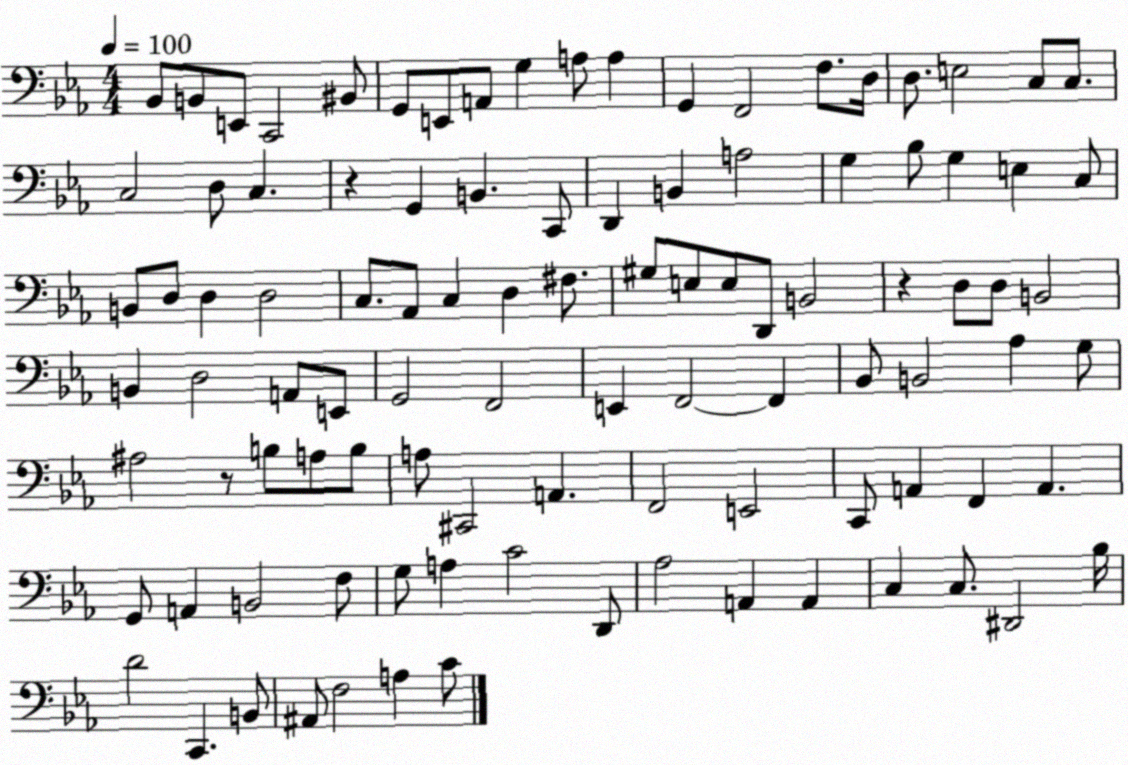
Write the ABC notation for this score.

X:1
T:
M:4/4
L:1/8
Q:1/4=100
K:Eb clef=bass
B,, =B,, =E,, C,,4 ^B,, | G,, =E,, =A,, G,2 =A, =A,2 | G,,2 F,,4 F,3/2 D,/2 | D,3/2 =E,4 C, C,3/2 |
C,4 D, C,3 | z2 G,,2 =B,,3 C,, | D,,2 =B,,2 =A,4 | G,2 B, G,2 =E,2 C, |
=B,, D, D,2 D,4 | C,3/2 A,, C,2 D,2 ^F,3/2 | ^G, =E, =E, D,, =B,,4 | z2 D, D, =B,,4 |
=B,,2 D,4 =A,, =E,, | G,,4 F,,4 | =E,,2 F,,4- F,,2 | B,, =B,,4 A,2 G, |
^A,4 z =B, =A, =B, | =A, ^C,,4 =A,,3 | F,,4 =E,,4 | C,, =A,,2 F,,2 =A,,3 |
G,, =A,,2 =B,,4 F, | G, =A,2 C4 D,, | A,4 =A,,2 =A,,2 | C,2 C,3/2 ^D,,4 B,/2 |
D4 C,,3 =B,, | ^A,, F,4 =A,2 C |]